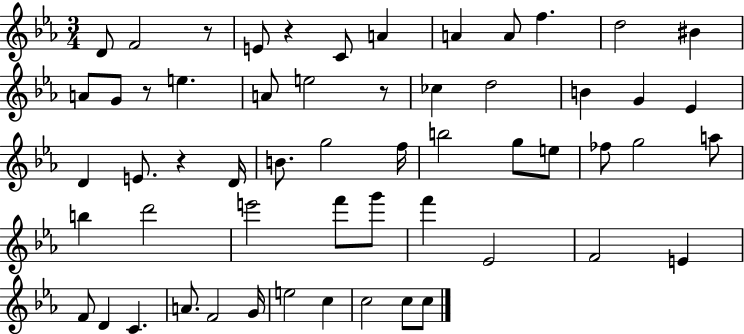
X:1
T:
M:3/4
L:1/8
K:Eb
D F4 z | =E z2 C =A2 | =A2 =A f3 | d4 ^B2 |
=A G z =e3 | =A =e4 z | _c2 d4 | =B2 G2 E2 |
D2 =E3/2 z2 D/2 | =B3/2 g4 f/2 | =b4 g =e | _f g4 =a |
=b2 d'4 | =e'4 f' g' | f'2 E4 | F4 =E2 |
F D2 C3 | =A3/2 F4 G/2 | =e4 c2 | c4 c c |]